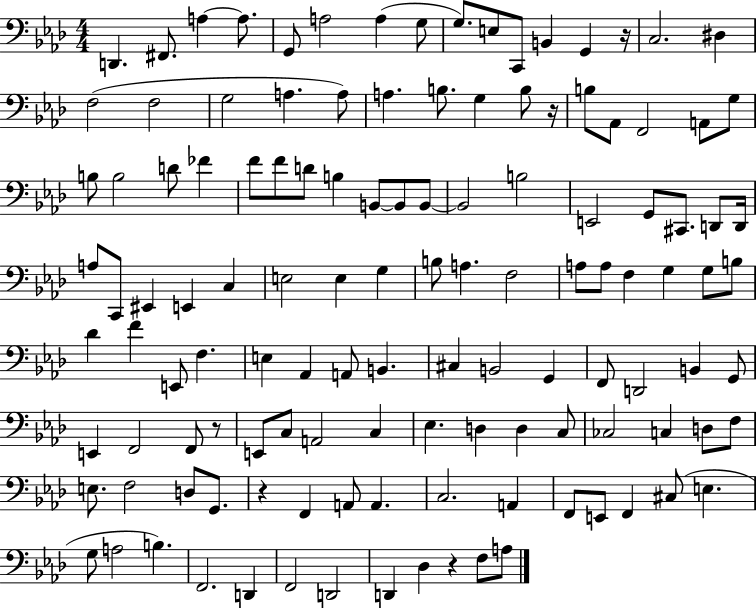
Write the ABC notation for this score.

X:1
T:
M:4/4
L:1/8
K:Ab clef=bass
=D,,3 ^F,,3/2 =A,2- =A,3/2 | G,, =A,4 (=A,2 G, | G,3/2) =E, C,, =B,,2 G,,2 z/2 | C,6 ^D,2 |
(F,4 F,4 | G,4 =A,3 =A,) | =A,3 =B,3/2 G,2 =B, z/2 | =B, A,, F,,4 =A,, G, |
=B, =B,4 =D _F2 | F F =D =B,2 =B,,- =B,, =B,,- | =B,,4 =B,4 | =E,,4 G,, ^C,,3/2 =D,, =D,,/2 |
=A, C,, ^E,,2 =E,,2 C,2 | =E,4 =E,2 G,2 | =B, =A,3 F,4 | =A, =A, F,2 G,2 G, =B, |
D2 F2 =E,, F,3 | =E,2 A,,2 =A,, =B,,3 | ^C,2 =B,,4 G,,2 | F,, =D,,4 =B,,2 G,, |
=E,,2 F,,4 F,, z | =E,, C, =A,,4 C,2 | E,3 =D,2 =D,2 C, | _C,4 =C,2 =D, F, |
=E,3/2 F,4 =D, G,,3/2 | z2 F,,2 =A,, =A,,3 | C,6 =A,,2 | F,, =E,, F,,2 (^C, =E,3 |
G, =A,4 =B,3) | F,,6 =D,,2 | F,,4 =D,,4 | =D,,2 _D,2 z2 F, =A, |]